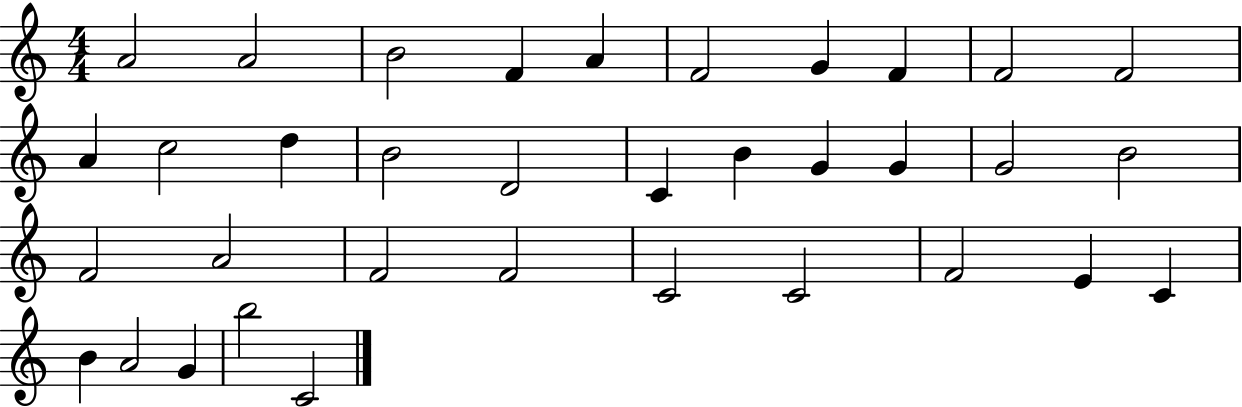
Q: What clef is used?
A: treble